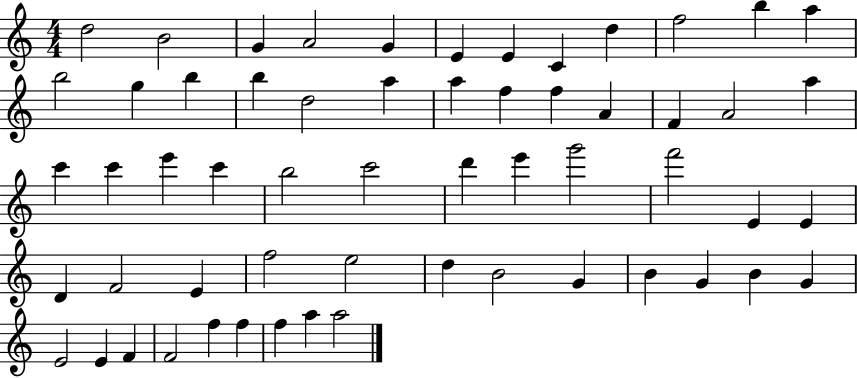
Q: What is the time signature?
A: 4/4